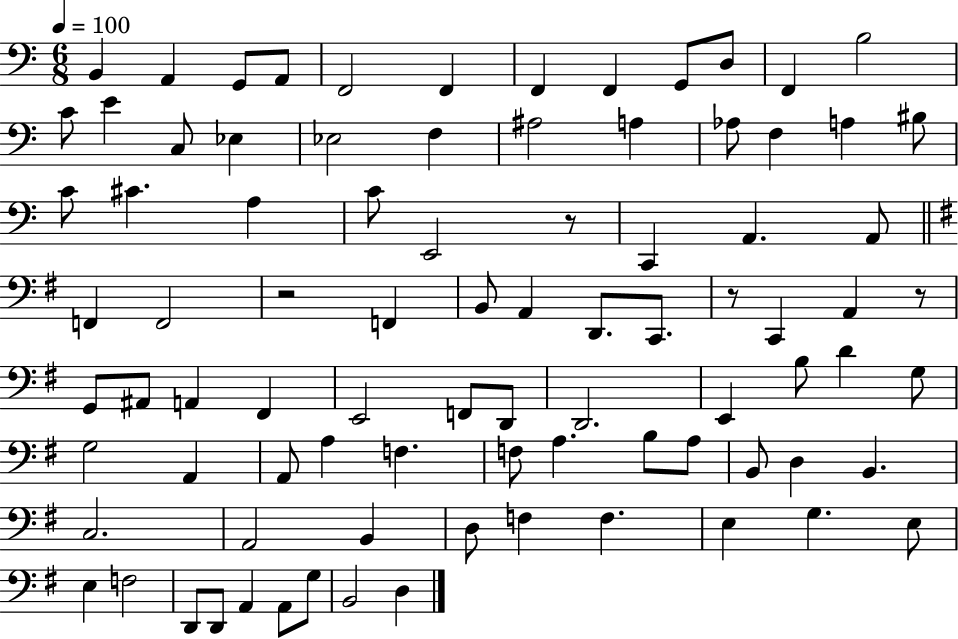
{
  \clef bass
  \numericTimeSignature
  \time 6/8
  \key c \major
  \tempo 4 = 100
  b,4 a,4 g,8 a,8 | f,2 f,4 | f,4 f,4 g,8 d8 | f,4 b2 | \break c'8 e'4 c8 ees4 | ees2 f4 | ais2 a4 | aes8 f4 a4 bis8 | \break c'8 cis'4. a4 | c'8 e,2 r8 | c,4 a,4. a,8 | \bar "||" \break \key g \major f,4 f,2 | r2 f,4 | b,8 a,4 d,8. c,8. | r8 c,4 a,4 r8 | \break g,8 ais,8 a,4 fis,4 | e,2 f,8 d,8 | d,2. | e,4 b8 d'4 g8 | \break g2 a,4 | a,8 a4 f4. | f8 a4. b8 a8 | b,8 d4 b,4. | \break c2. | a,2 b,4 | d8 f4 f4. | e4 g4. e8 | \break e4 f2 | d,8 d,8 a,4 a,8 g8 | b,2 d4 | \bar "|."
}